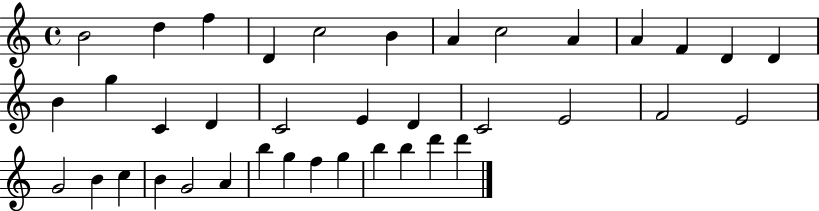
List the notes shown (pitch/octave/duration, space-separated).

B4/h D5/q F5/q D4/q C5/h B4/q A4/q C5/h A4/q A4/q F4/q D4/q D4/q B4/q G5/q C4/q D4/q C4/h E4/q D4/q C4/h E4/h F4/h E4/h G4/h B4/q C5/q B4/q G4/h A4/q B5/q G5/q F5/q G5/q B5/q B5/q D6/q D6/q